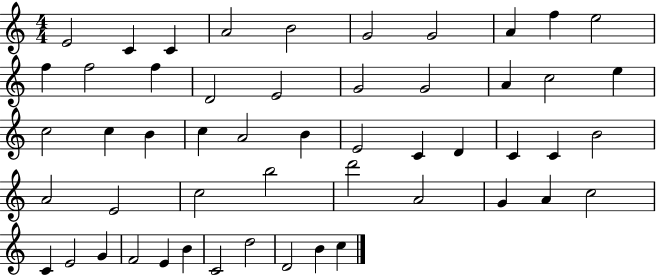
E4/h C4/q C4/q A4/h B4/h G4/h G4/h A4/q F5/q E5/h F5/q F5/h F5/q D4/h E4/h G4/h G4/h A4/q C5/h E5/q C5/h C5/q B4/q C5/q A4/h B4/q E4/h C4/q D4/q C4/q C4/q B4/h A4/h E4/h C5/h B5/h D6/h A4/h G4/q A4/q C5/h C4/q E4/h G4/q F4/h E4/q B4/q C4/h D5/h D4/h B4/q C5/q